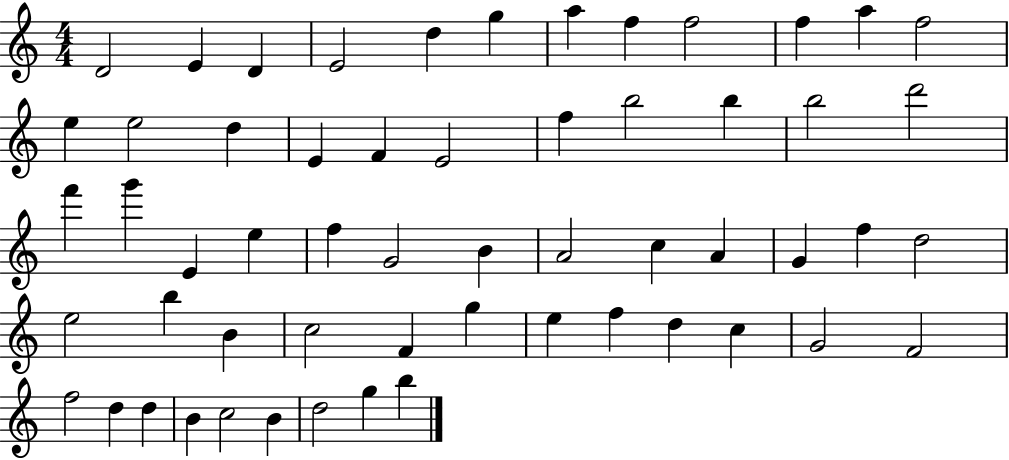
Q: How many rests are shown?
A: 0